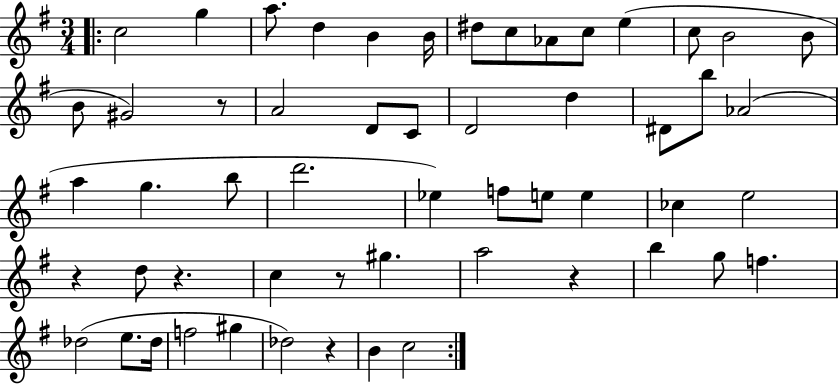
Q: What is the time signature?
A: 3/4